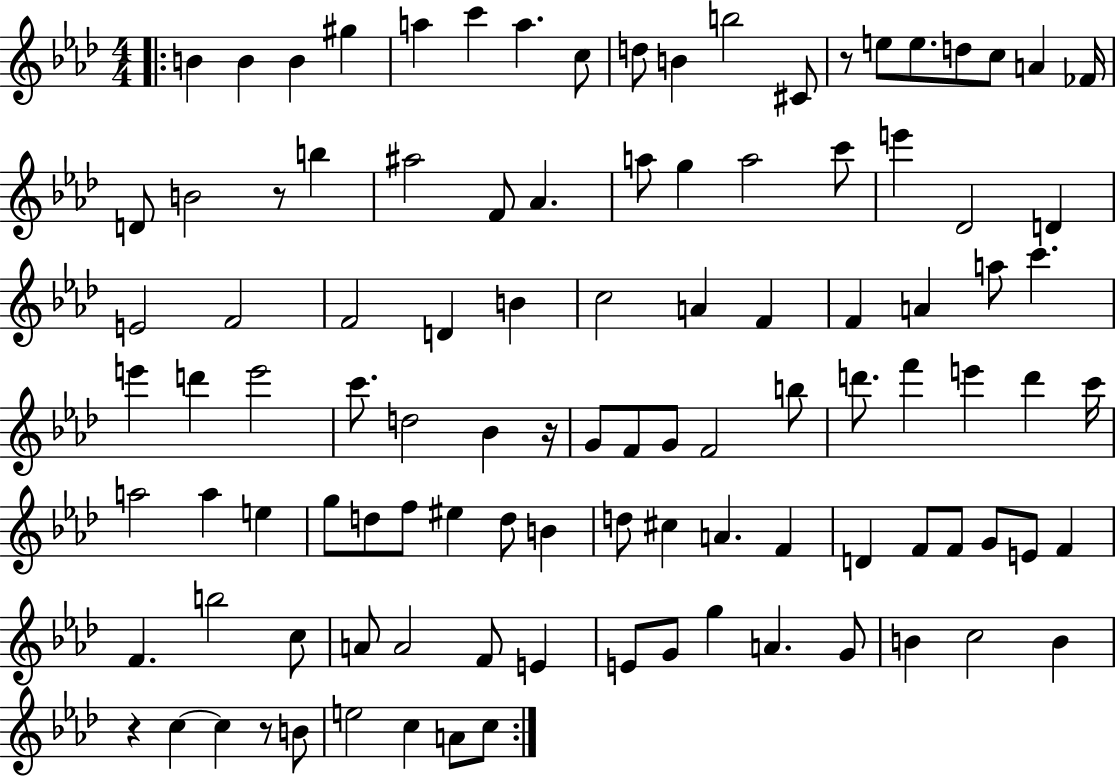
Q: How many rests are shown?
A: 5